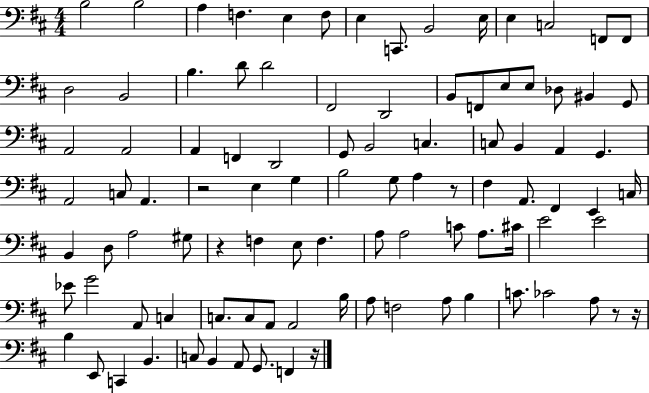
B3/h B3/h A3/q F3/q. E3/q F3/e E3/q C2/e. B2/h E3/s E3/q C3/h F2/e F2/e D3/h B2/h B3/q. D4/e D4/h F#2/h D2/h B2/e F2/e E3/e E3/e Db3/e B#2/q G2/e A2/h A2/h A2/q F2/q D2/h G2/e B2/h C3/q. C3/e B2/q A2/q G2/q. A2/h C3/e A2/q. R/h E3/q G3/q B3/h G3/e A3/q R/e F#3/q A2/e. F#2/q E2/q C3/s B2/q D3/e A3/h G#3/e R/q F3/q E3/e F3/q. A3/e A3/h C4/e A3/e. C#4/s E4/h E4/h Eb4/e G4/h A2/e C3/q C3/e. C3/e A2/e A2/h B3/s A3/e F3/h A3/e B3/q C4/e. Cb4/h A3/e R/e R/s B3/q E2/e C2/q B2/q. C3/e B2/q A2/e G2/e. F2/q R/s